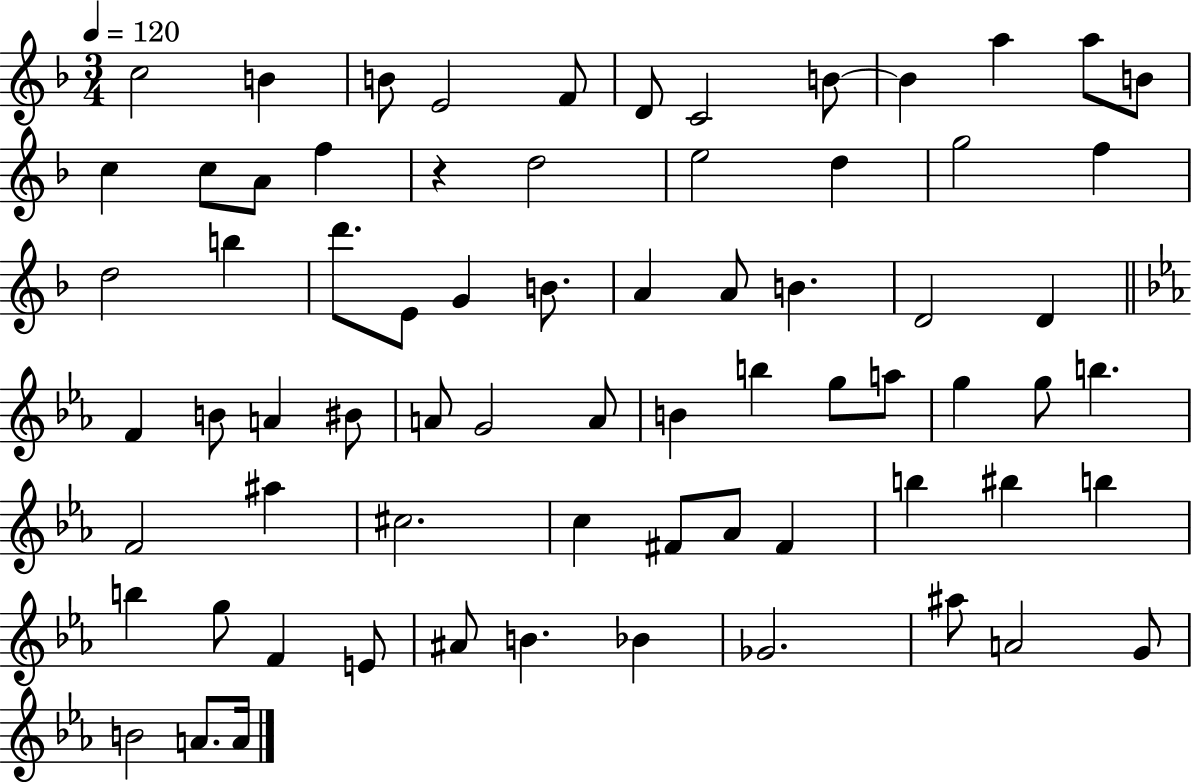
X:1
T:
M:3/4
L:1/8
Q:1/4=120
K:F
c4 =B2 | =B E4 F | D C4 =B- | =B2 a2 a =B |
c2 c A f2 | z2 d4 | e4 d2 | g4 f2 |
d4 =b2 | d'3/2 E G2 =B3/2 | A2 A =B3 | D4 D2 ||
K:Eb
F2 =B =A2 ^B | =A G4 =A | =B2 =b2 g =a | g2 g =b3 |
F4 ^a2 | ^c6 | c2 ^F A ^F2 | =b2 ^b2 =b2 |
=b2 g F2 =E | ^A =B3 _B2 | _G6 | ^a =A4 G |
=B4 =A3/2 =A/2 |]